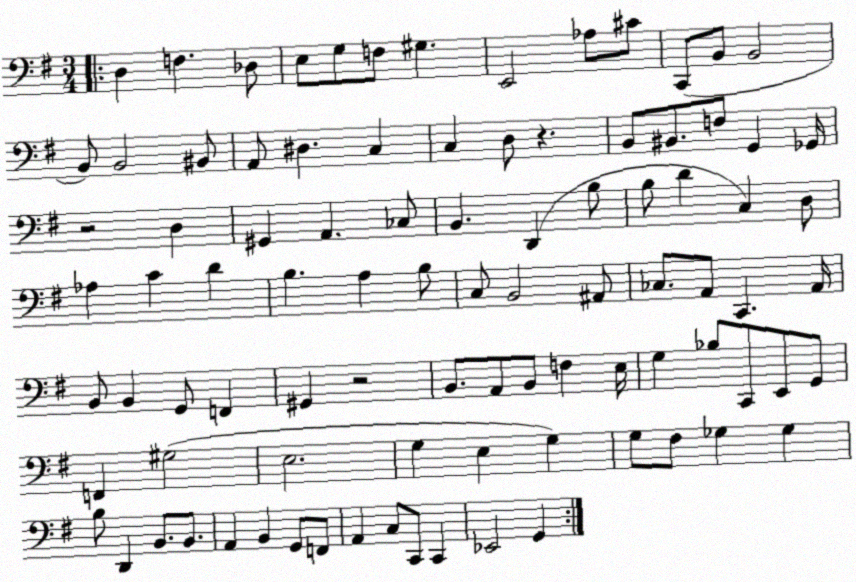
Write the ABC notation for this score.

X:1
T:
M:3/4
L:1/8
K:G clef=bass
|: D,2 =F,3 _D, | E, G, =F, ^G,3 | E,,4 _A, ^C | (C,, B,, B,,4 |
B,,) B,,4 ^B,, | A,, ^D,3 C,2 | C,2 D, z3 | B,, ^B,,3/2 =F, G,,2 _G,,/2 |
z4 D,2 | ^G,,2 A,,3 _C, | B,,3 (D,,2 B, | B, D2 C,2) D, |
_A,2 C2 D2 | B,3 A,2 B, | C, B,,4 ^A,, | _C,3/2 A,, =C,,3 A,,/2 |
B,, B,,2 G,, =F,,2 | ^G,,2 z4 | B,,3/2 A,, B,, =F,2 E,/2 | G,2 _B, C,, E,, G,, |
=F,,2 (^G,4 | E,6 | G,2 E,2 G,2) | G, F, _G,2 _G,2 |
B, D,,2 B,,3/2 B,,3/2 | A,,2 B,,2 G,, =F,, | A,,2 C, C,, C,,2 | _E,,4 G,,2 :|